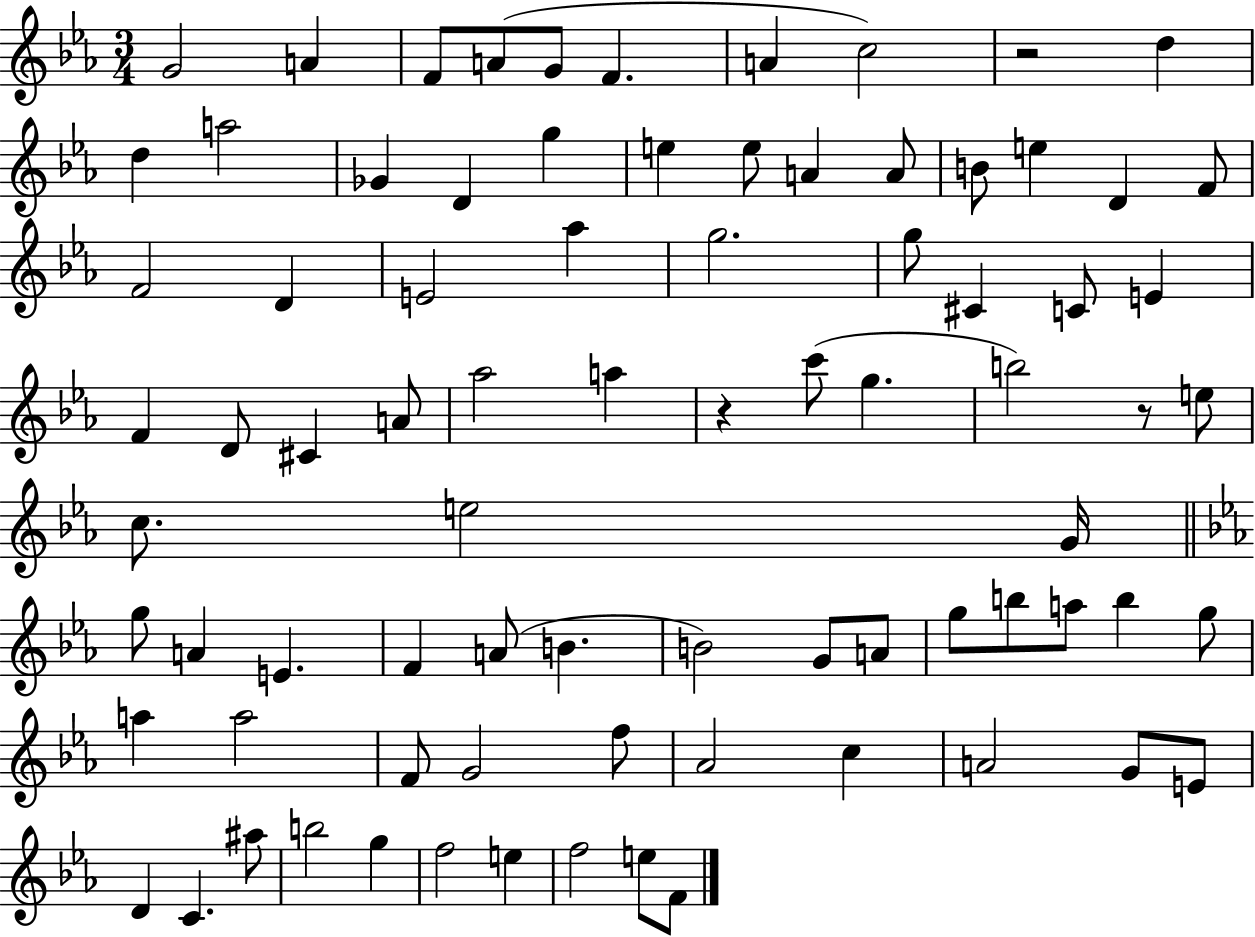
X:1
T:
M:3/4
L:1/8
K:Eb
G4 =A2 | F (=A G F3 | =A2 c4) | z4 d2 |
d2 =a4 | _G2 D2 =g2 | =e2 =e =A2 =A | =B =e2 D2 F |
F4 D2 | =E4 a2 | g6 | g ^C2 =C =E2 |
F2 D ^C2 =A | a4 =a2 | z2 (c' g3 | =b4) z =e |
c3/2 =e4 G/2 ||
K:Eb
g =A2 =E3 | F2 (=A =B3 | =B4) G =A | g =b =a =b2 g |
=a2 =a4 | F G4 f | A4 c2 | =A4 G =E |
D2 C3 ^a | =b4 g2 | f4 =e2 | f4 =e F |]